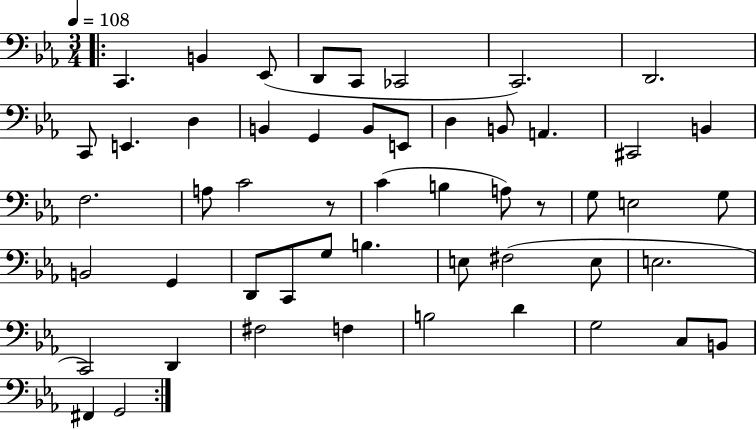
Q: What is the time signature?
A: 3/4